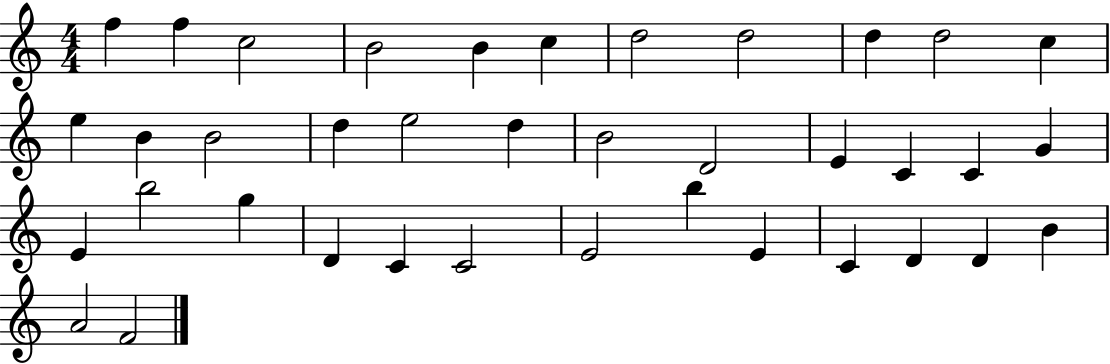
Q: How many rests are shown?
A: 0